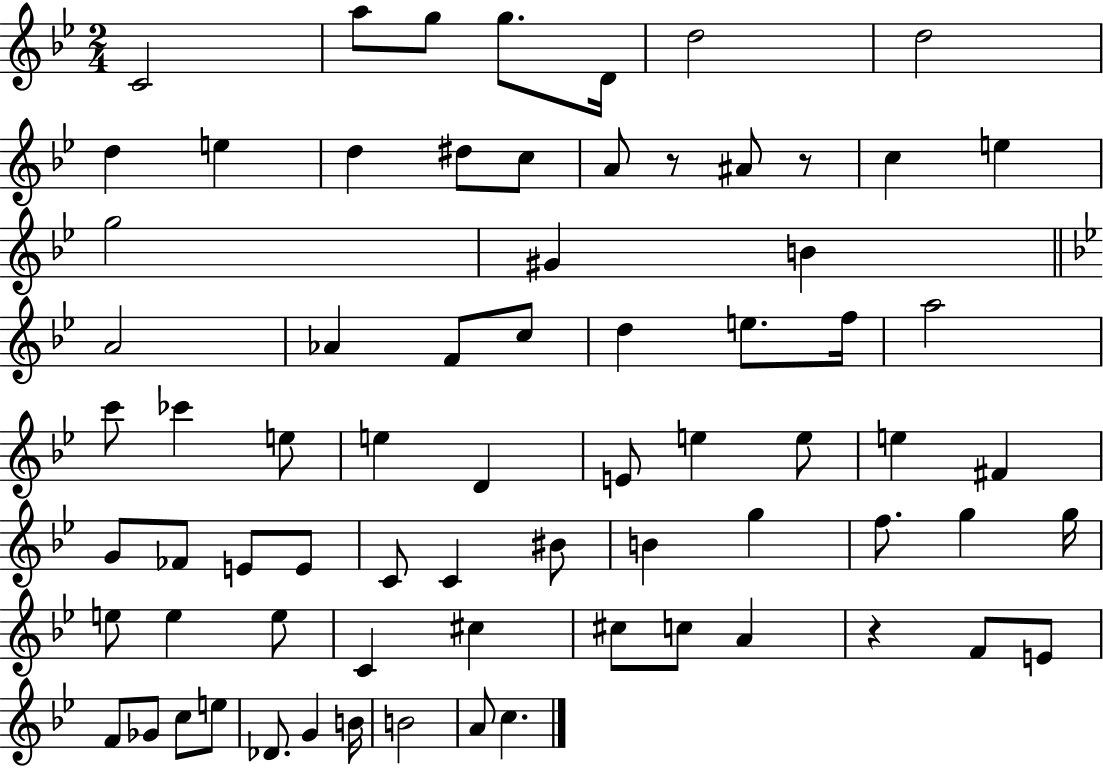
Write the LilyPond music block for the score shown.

{
  \clef treble
  \numericTimeSignature
  \time 2/4
  \key bes \major
  c'2 | a''8 g''8 g''8. d'16 | d''2 | d''2 | \break d''4 e''4 | d''4 dis''8 c''8 | a'8 r8 ais'8 r8 | c''4 e''4 | \break g''2 | gis'4 b'4 | \bar "||" \break \key g \minor a'2 | aes'4 f'8 c''8 | d''4 e''8. f''16 | a''2 | \break c'''8 ces'''4 e''8 | e''4 d'4 | e'8 e''4 e''8 | e''4 fis'4 | \break g'8 fes'8 e'8 e'8 | c'8 c'4 bis'8 | b'4 g''4 | f''8. g''4 g''16 | \break e''8 e''4 e''8 | c'4 cis''4 | cis''8 c''8 a'4 | r4 f'8 e'8 | \break f'8 ges'8 c''8 e''8 | des'8. g'4 b'16 | b'2 | a'8 c''4. | \break \bar "|."
}